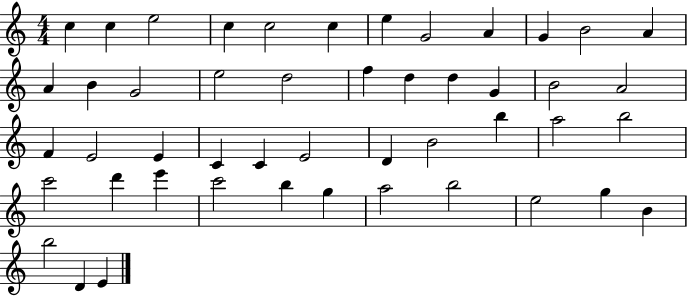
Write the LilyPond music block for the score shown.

{
  \clef treble
  \numericTimeSignature
  \time 4/4
  \key c \major
  c''4 c''4 e''2 | c''4 c''2 c''4 | e''4 g'2 a'4 | g'4 b'2 a'4 | \break a'4 b'4 g'2 | e''2 d''2 | f''4 d''4 d''4 g'4 | b'2 a'2 | \break f'4 e'2 e'4 | c'4 c'4 e'2 | d'4 b'2 b''4 | a''2 b''2 | \break c'''2 d'''4 e'''4 | c'''2 b''4 g''4 | a''2 b''2 | e''2 g''4 b'4 | \break b''2 d'4 e'4 | \bar "|."
}